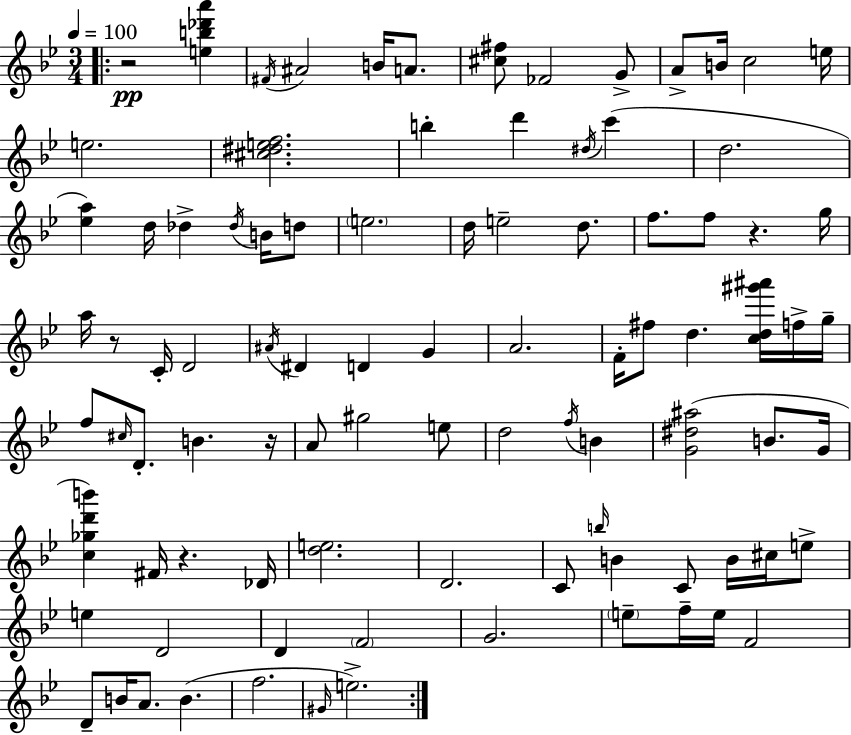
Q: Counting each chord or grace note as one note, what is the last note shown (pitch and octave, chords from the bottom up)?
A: E5